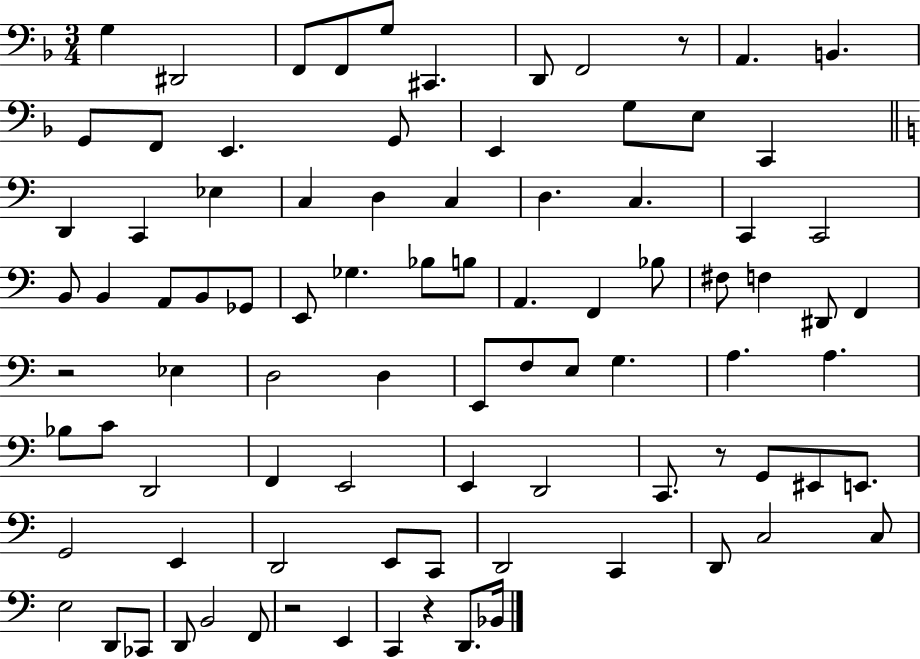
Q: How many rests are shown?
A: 5